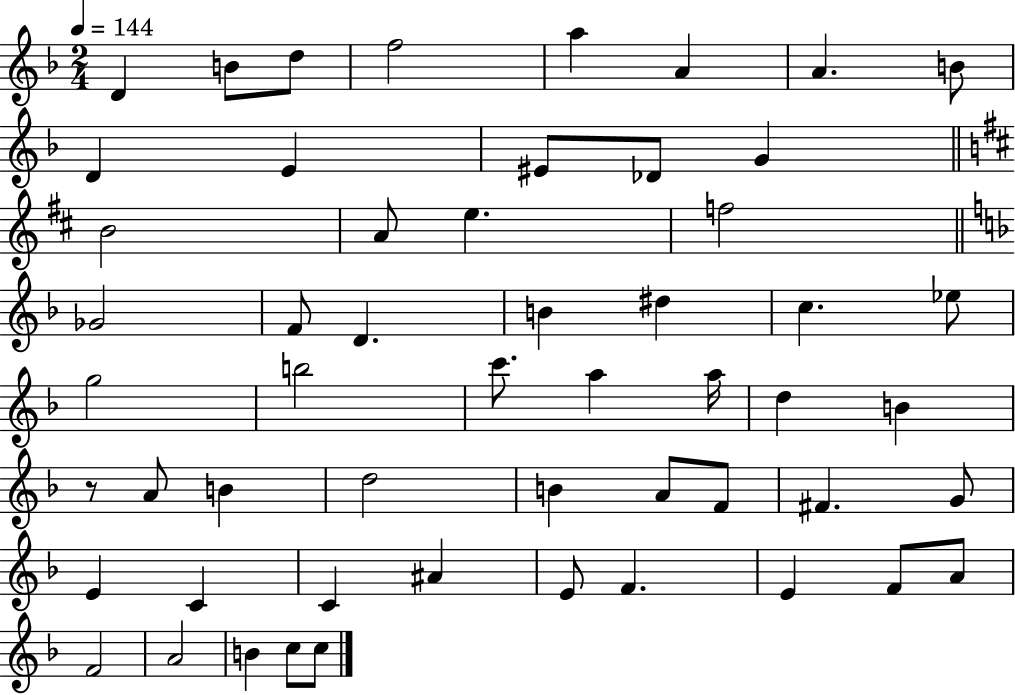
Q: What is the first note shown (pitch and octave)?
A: D4